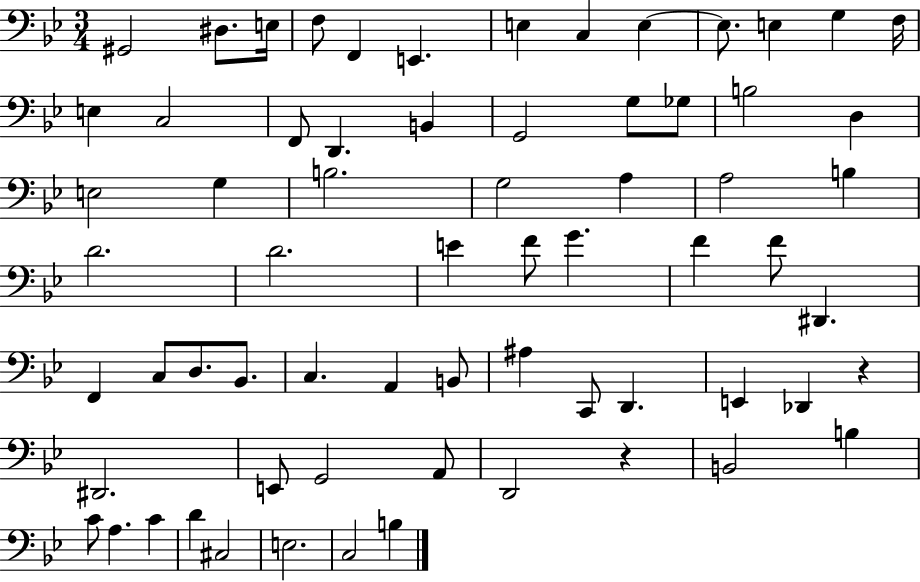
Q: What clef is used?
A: bass